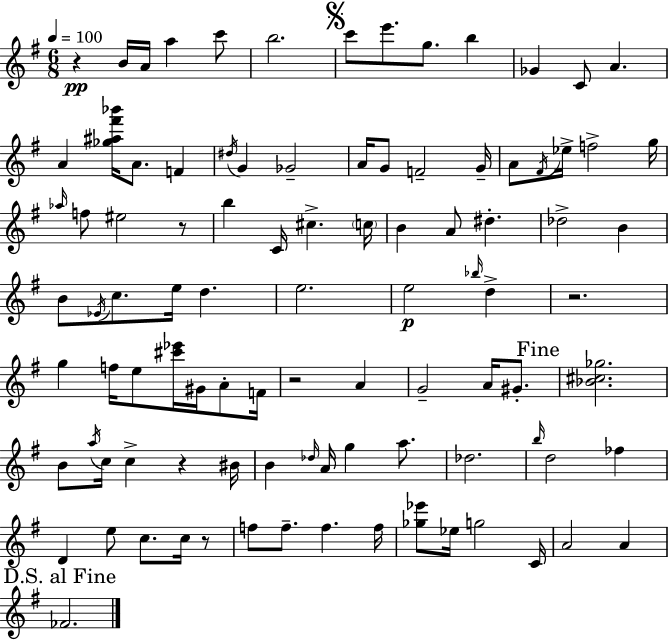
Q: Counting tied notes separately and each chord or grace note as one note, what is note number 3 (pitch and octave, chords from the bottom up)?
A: A5